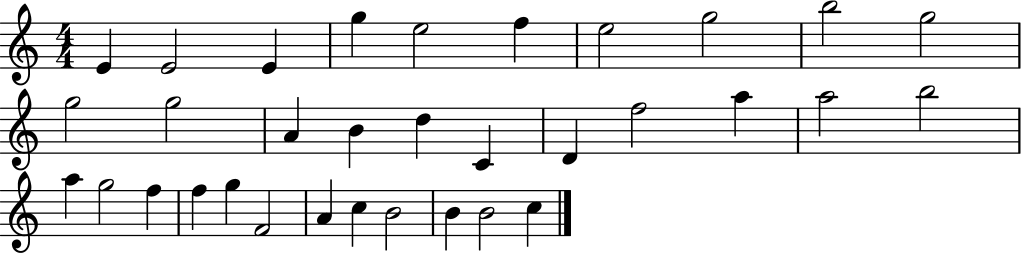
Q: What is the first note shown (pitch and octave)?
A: E4